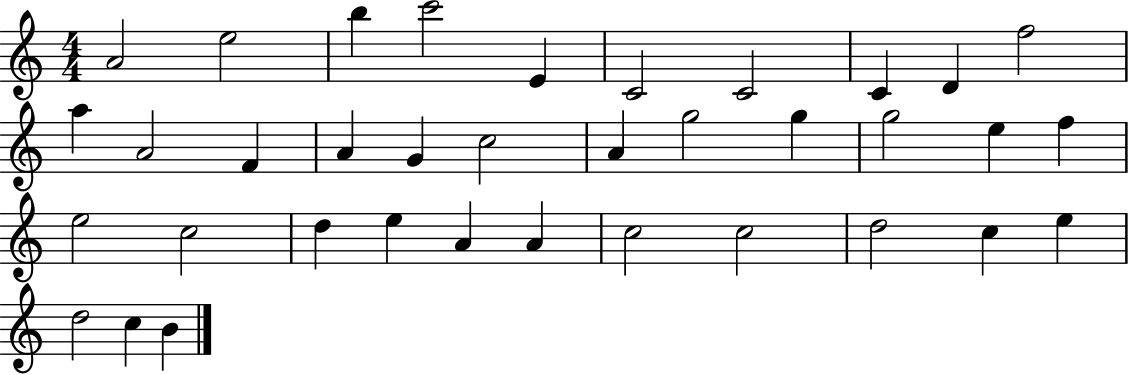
{
  \clef treble
  \numericTimeSignature
  \time 4/4
  \key c \major
  a'2 e''2 | b''4 c'''2 e'4 | c'2 c'2 | c'4 d'4 f''2 | \break a''4 a'2 f'4 | a'4 g'4 c''2 | a'4 g''2 g''4 | g''2 e''4 f''4 | \break e''2 c''2 | d''4 e''4 a'4 a'4 | c''2 c''2 | d''2 c''4 e''4 | \break d''2 c''4 b'4 | \bar "|."
}